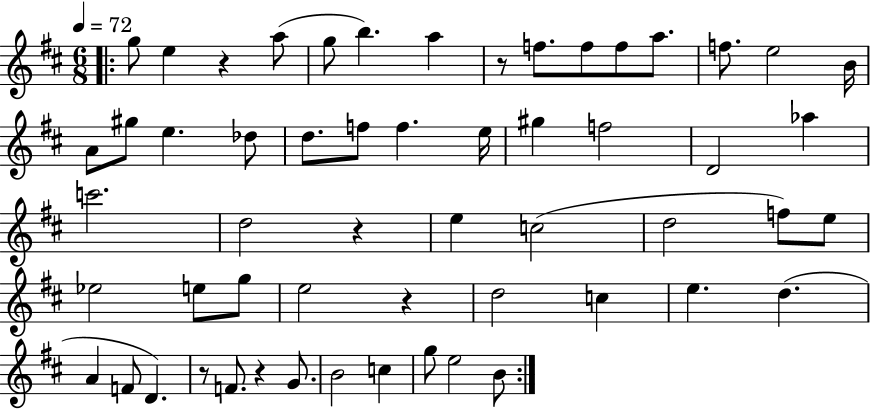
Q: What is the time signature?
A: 6/8